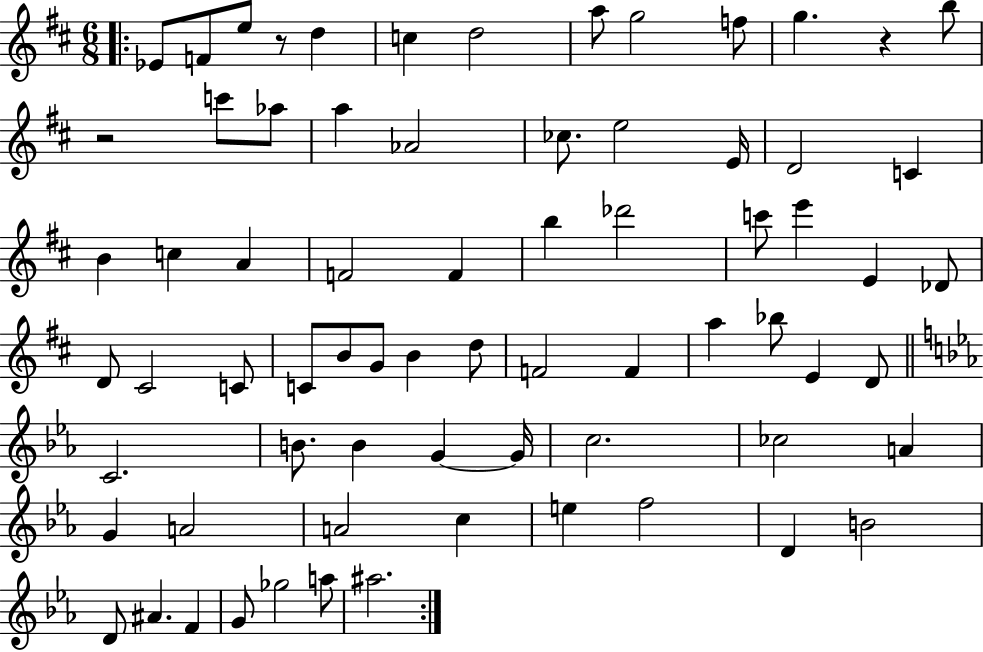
Eb4/e F4/e E5/e R/e D5/q C5/q D5/h A5/e G5/h F5/e G5/q. R/q B5/e R/h C6/e Ab5/e A5/q Ab4/h Cb5/e. E5/h E4/s D4/h C4/q B4/q C5/q A4/q F4/h F4/q B5/q Db6/h C6/e E6/q E4/q Db4/e D4/e C#4/h C4/e C4/e B4/e G4/e B4/q D5/e F4/h F4/q A5/q Bb5/e E4/q D4/e C4/h. B4/e. B4/q G4/q G4/s C5/h. Cb5/h A4/q G4/q A4/h A4/h C5/q E5/q F5/h D4/q B4/h D4/e A#4/q. F4/q G4/e Gb5/h A5/e A#5/h.